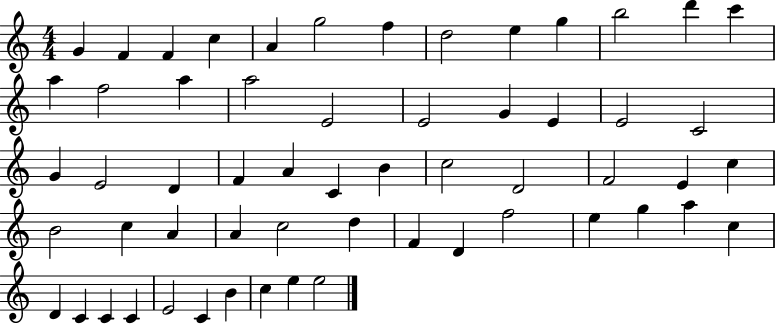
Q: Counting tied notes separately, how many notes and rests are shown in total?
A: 58